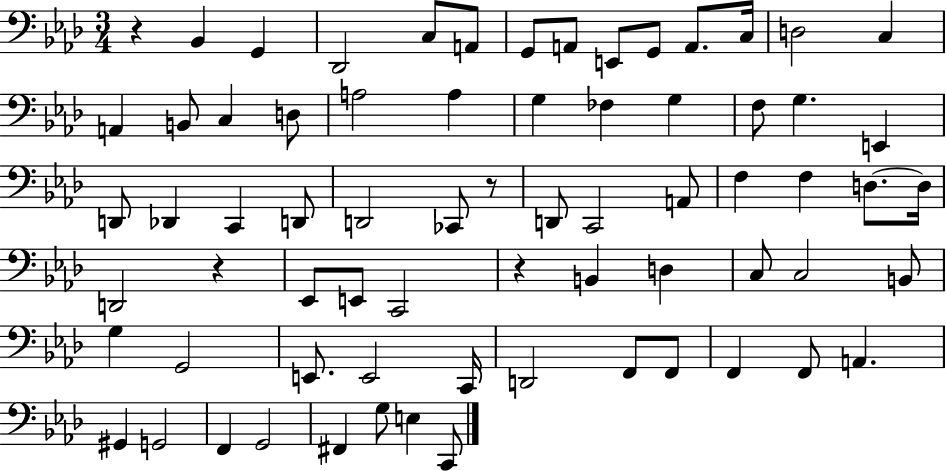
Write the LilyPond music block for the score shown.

{
  \clef bass
  \numericTimeSignature
  \time 3/4
  \key aes \major
  r4 bes,4 g,4 | des,2 c8 a,8 | g,8 a,8 e,8 g,8 a,8. c16 | d2 c4 | \break a,4 b,8 c4 d8 | a2 a4 | g4 fes4 g4 | f8 g4. e,4 | \break d,8 des,4 c,4 d,8 | d,2 ces,8 r8 | d,8 c,2 a,8 | f4 f4 d8.~ d16 | \break d,2 r4 | ees,8 e,8 c,2 | r4 b,4 d4 | c8 c2 b,8 | \break g4 g,2 | e,8. e,2 c,16 | d,2 f,8 f,8 | f,4 f,8 a,4. | \break gis,4 g,2 | f,4 g,2 | fis,4 g8 e4 c,8 | \bar "|."
}